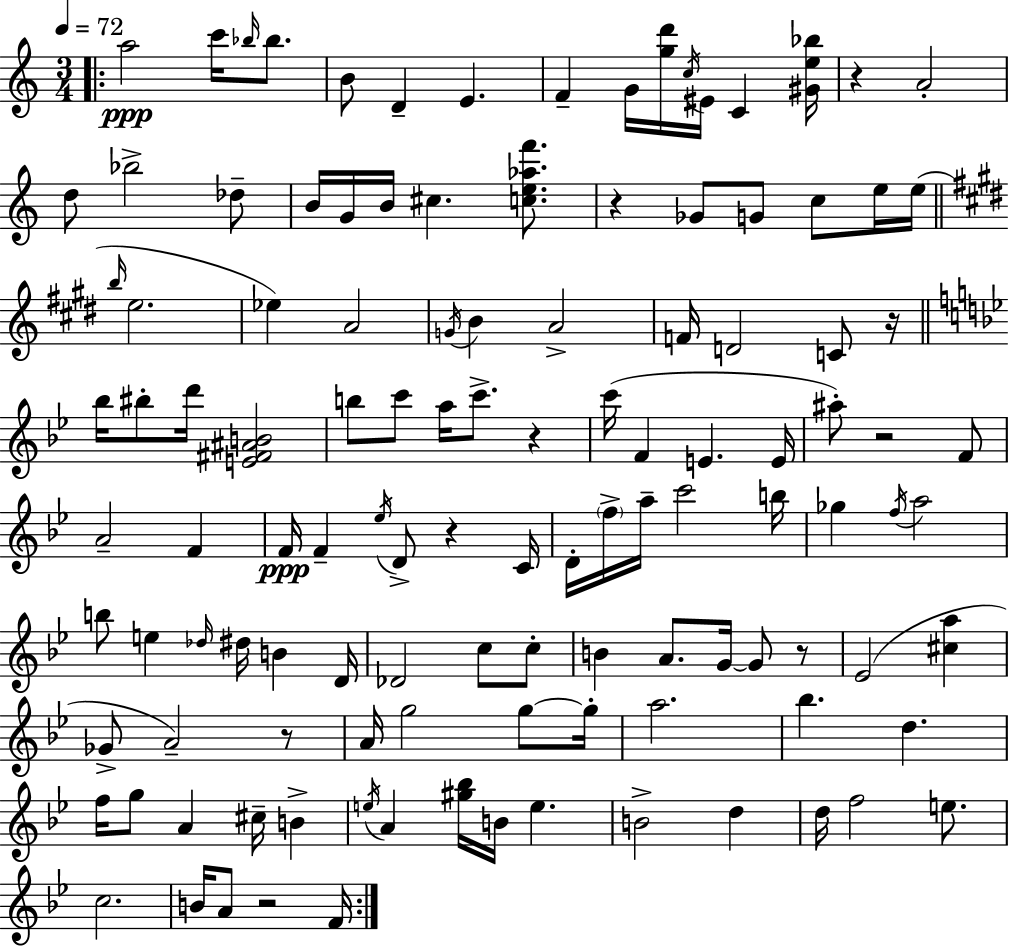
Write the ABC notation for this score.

X:1
T:
M:3/4
L:1/8
Q:1/4=72
K:Am
|: !ppp!a4 c'/2 {_b/2} _b3/2 | B !tenuto!D2 E3 | !tenuto!F2 G/2 [gd']/2 {/c/2} ^E/2 C2 [^G=e_b]/2 | z2 .A4 |
d !accent!_b4 !tenuto!_d | B/2 G/2 B/2 ^c3 [=ce_af']3/2 | z2 _G =G c e/2 (e/2 ||
K:E
{b/2} e6 | _e2) A4 | {/=G/2} B2 !accent!A4 | =F/2 =D4 =C z/2 ||
K:Gm
b/2 .^b d'/2 [=E^F^A=B]4 | =b c' a/2 !accent!c'3/2 z2 | (c'/2 F2 =E3 =E/2 | .^a) z4 F |
!tenuto!A4 F2 | !ppp!F/2 !tenuto!F2 {/e/2} !accent!D z2 C/2 | .D/2 !accent!f/2 !tenuto!a/2 c'4 =b/2 | _g2 {/f/2} a4 |
=b =e2 {_d/2} ^d/2 =B2 =D/2 | _D4 c .c | =B2 A3/2 G/2- G z | (E4 [^ca]2 |
!accent!_G !tenuto!A4) z | A/2 g4 g- .g/2 | a6 | b3 d3 |
f/2 g A2 !tenuto!^c/2 !accent!=B2 | {/=e/2} A2 [^gb]/2 =B/2 =e3 | !accent!=B4 d2 | d/2 f4 =e3/2 |
c6 | =B/2 A z4 F/2 :|